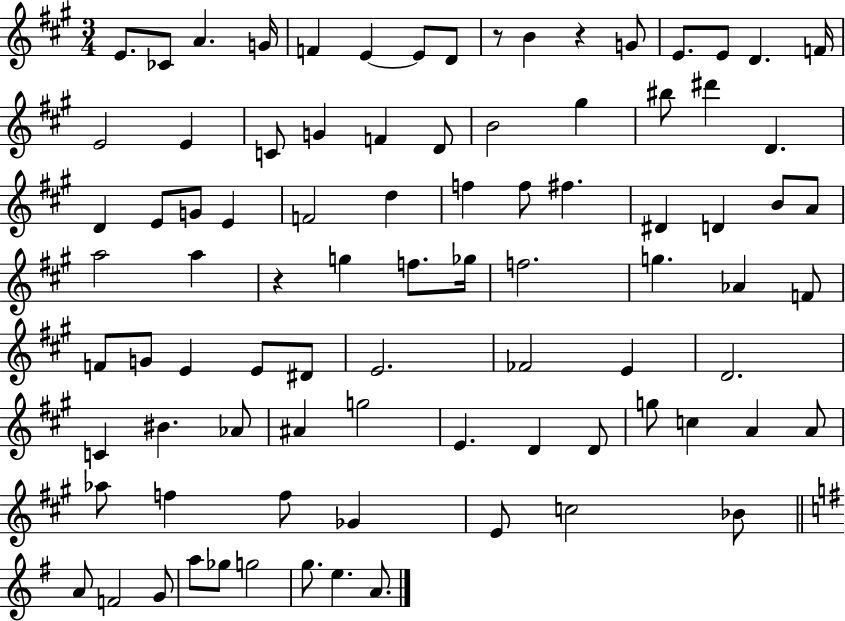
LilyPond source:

{
  \clef treble
  \numericTimeSignature
  \time 3/4
  \key a \major
  e'8. ces'8 a'4. g'16 | f'4 e'4~ e'8 d'8 | r8 b'4 r4 g'8 | e'8. e'8 d'4. f'16 | \break e'2 e'4 | c'8 g'4 f'4 d'8 | b'2 gis''4 | bis''8 dis'''4 d'4. | \break d'4 e'8 g'8 e'4 | f'2 d''4 | f''4 f''8 fis''4. | dis'4 d'4 b'8 a'8 | \break a''2 a''4 | r4 g''4 f''8. ges''16 | f''2. | g''4. aes'4 f'8 | \break f'8 g'8 e'4 e'8 dis'8 | e'2. | fes'2 e'4 | d'2. | \break c'4 bis'4. aes'8 | ais'4 g''2 | e'4. d'4 d'8 | g''8 c''4 a'4 a'8 | \break aes''8 f''4 f''8 ges'4 | e'8 c''2 bes'8 | \bar "||" \break \key e \minor a'8 f'2 g'8 | a''8 ges''8 g''2 | g''8. e''4. a'8. | \bar "|."
}